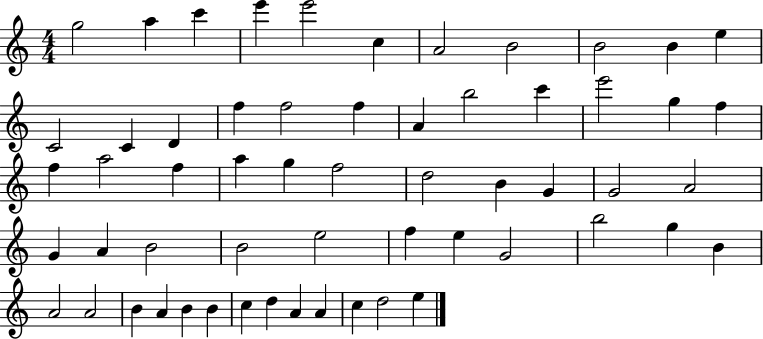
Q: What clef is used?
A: treble